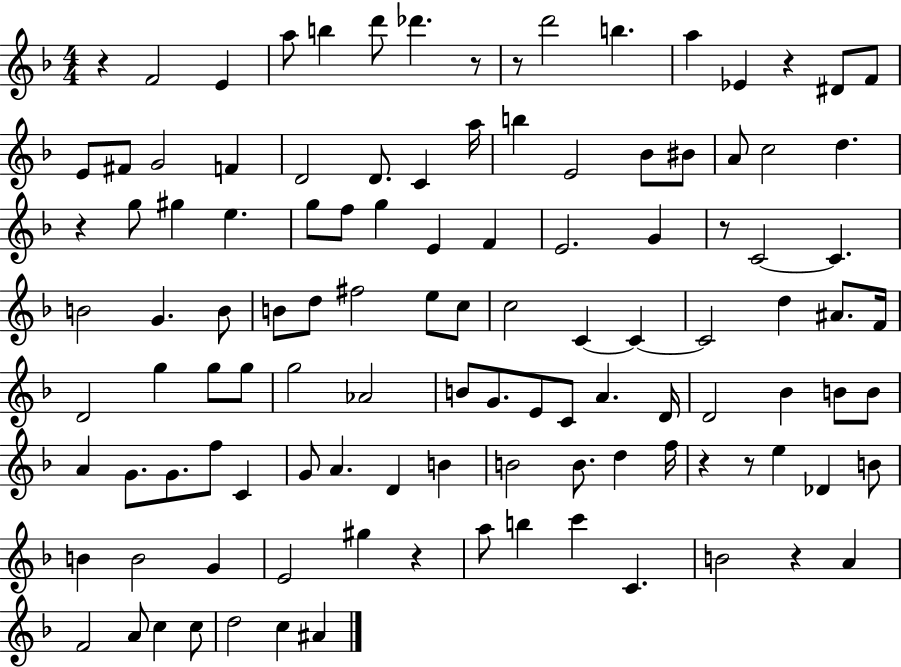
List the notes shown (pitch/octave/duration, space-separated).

R/q F4/h E4/q A5/e B5/q D6/e Db6/q. R/e R/e D6/h B5/q. A5/q Eb4/q R/q D#4/e F4/e E4/e F#4/e G4/h F4/q D4/h D4/e. C4/q A5/s B5/q E4/h Bb4/e B#4/e A4/e C5/h D5/q. R/q G5/e G#5/q E5/q. G5/e F5/e G5/q E4/q F4/q E4/h. G4/q R/e C4/h C4/q. B4/h G4/q. B4/e B4/e D5/e F#5/h E5/e C5/e C5/h C4/q C4/q C4/h D5/q A#4/e. F4/s D4/h G5/q G5/e G5/e G5/h Ab4/h B4/e G4/e. E4/e C4/e A4/q. D4/s D4/h Bb4/q B4/e B4/e A4/q G4/e. G4/e. F5/e C4/q G4/e A4/q. D4/q B4/q B4/h B4/e. D5/q F5/s R/q R/e E5/q Db4/q B4/e B4/q B4/h G4/q E4/h G#5/q R/q A5/e B5/q C6/q C4/q. B4/h R/q A4/q F4/h A4/e C5/q C5/e D5/h C5/q A#4/q